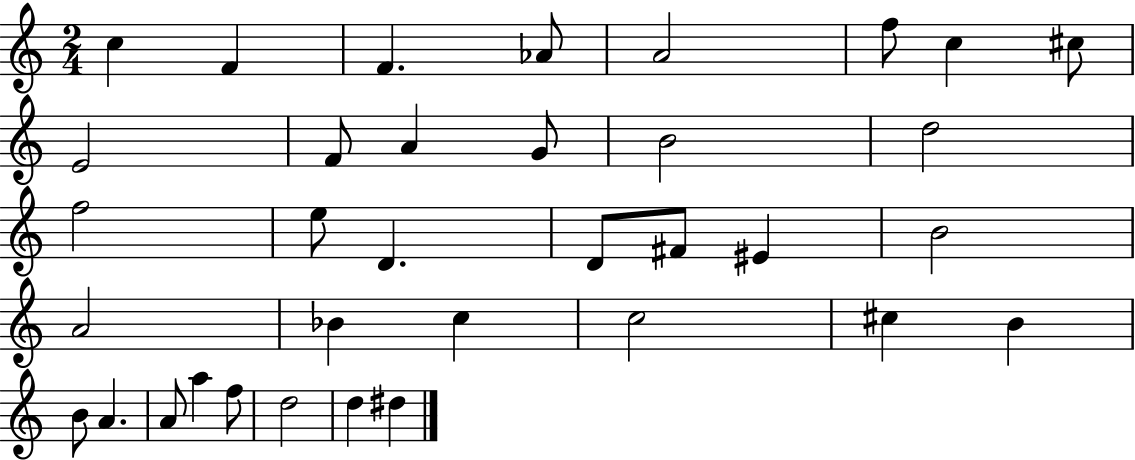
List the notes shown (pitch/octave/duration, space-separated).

C5/q F4/q F4/q. Ab4/e A4/h F5/e C5/q C#5/e E4/h F4/e A4/q G4/e B4/h D5/h F5/h E5/e D4/q. D4/e F#4/e E#4/q B4/h A4/h Bb4/q C5/q C5/h C#5/q B4/q B4/e A4/q. A4/e A5/q F5/e D5/h D5/q D#5/q